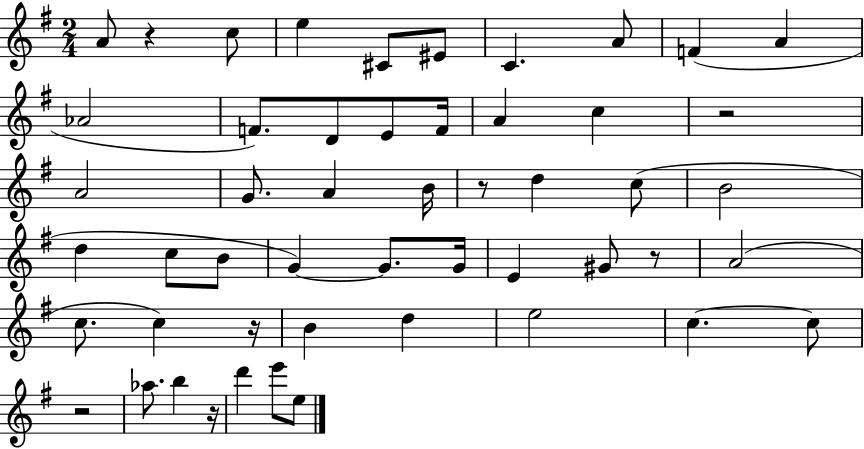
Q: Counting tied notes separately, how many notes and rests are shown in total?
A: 51